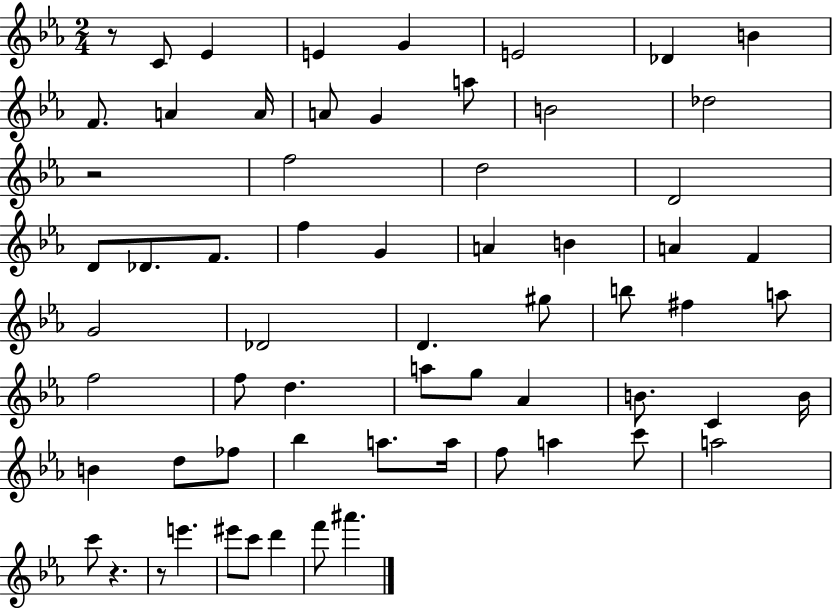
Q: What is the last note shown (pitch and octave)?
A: A#6